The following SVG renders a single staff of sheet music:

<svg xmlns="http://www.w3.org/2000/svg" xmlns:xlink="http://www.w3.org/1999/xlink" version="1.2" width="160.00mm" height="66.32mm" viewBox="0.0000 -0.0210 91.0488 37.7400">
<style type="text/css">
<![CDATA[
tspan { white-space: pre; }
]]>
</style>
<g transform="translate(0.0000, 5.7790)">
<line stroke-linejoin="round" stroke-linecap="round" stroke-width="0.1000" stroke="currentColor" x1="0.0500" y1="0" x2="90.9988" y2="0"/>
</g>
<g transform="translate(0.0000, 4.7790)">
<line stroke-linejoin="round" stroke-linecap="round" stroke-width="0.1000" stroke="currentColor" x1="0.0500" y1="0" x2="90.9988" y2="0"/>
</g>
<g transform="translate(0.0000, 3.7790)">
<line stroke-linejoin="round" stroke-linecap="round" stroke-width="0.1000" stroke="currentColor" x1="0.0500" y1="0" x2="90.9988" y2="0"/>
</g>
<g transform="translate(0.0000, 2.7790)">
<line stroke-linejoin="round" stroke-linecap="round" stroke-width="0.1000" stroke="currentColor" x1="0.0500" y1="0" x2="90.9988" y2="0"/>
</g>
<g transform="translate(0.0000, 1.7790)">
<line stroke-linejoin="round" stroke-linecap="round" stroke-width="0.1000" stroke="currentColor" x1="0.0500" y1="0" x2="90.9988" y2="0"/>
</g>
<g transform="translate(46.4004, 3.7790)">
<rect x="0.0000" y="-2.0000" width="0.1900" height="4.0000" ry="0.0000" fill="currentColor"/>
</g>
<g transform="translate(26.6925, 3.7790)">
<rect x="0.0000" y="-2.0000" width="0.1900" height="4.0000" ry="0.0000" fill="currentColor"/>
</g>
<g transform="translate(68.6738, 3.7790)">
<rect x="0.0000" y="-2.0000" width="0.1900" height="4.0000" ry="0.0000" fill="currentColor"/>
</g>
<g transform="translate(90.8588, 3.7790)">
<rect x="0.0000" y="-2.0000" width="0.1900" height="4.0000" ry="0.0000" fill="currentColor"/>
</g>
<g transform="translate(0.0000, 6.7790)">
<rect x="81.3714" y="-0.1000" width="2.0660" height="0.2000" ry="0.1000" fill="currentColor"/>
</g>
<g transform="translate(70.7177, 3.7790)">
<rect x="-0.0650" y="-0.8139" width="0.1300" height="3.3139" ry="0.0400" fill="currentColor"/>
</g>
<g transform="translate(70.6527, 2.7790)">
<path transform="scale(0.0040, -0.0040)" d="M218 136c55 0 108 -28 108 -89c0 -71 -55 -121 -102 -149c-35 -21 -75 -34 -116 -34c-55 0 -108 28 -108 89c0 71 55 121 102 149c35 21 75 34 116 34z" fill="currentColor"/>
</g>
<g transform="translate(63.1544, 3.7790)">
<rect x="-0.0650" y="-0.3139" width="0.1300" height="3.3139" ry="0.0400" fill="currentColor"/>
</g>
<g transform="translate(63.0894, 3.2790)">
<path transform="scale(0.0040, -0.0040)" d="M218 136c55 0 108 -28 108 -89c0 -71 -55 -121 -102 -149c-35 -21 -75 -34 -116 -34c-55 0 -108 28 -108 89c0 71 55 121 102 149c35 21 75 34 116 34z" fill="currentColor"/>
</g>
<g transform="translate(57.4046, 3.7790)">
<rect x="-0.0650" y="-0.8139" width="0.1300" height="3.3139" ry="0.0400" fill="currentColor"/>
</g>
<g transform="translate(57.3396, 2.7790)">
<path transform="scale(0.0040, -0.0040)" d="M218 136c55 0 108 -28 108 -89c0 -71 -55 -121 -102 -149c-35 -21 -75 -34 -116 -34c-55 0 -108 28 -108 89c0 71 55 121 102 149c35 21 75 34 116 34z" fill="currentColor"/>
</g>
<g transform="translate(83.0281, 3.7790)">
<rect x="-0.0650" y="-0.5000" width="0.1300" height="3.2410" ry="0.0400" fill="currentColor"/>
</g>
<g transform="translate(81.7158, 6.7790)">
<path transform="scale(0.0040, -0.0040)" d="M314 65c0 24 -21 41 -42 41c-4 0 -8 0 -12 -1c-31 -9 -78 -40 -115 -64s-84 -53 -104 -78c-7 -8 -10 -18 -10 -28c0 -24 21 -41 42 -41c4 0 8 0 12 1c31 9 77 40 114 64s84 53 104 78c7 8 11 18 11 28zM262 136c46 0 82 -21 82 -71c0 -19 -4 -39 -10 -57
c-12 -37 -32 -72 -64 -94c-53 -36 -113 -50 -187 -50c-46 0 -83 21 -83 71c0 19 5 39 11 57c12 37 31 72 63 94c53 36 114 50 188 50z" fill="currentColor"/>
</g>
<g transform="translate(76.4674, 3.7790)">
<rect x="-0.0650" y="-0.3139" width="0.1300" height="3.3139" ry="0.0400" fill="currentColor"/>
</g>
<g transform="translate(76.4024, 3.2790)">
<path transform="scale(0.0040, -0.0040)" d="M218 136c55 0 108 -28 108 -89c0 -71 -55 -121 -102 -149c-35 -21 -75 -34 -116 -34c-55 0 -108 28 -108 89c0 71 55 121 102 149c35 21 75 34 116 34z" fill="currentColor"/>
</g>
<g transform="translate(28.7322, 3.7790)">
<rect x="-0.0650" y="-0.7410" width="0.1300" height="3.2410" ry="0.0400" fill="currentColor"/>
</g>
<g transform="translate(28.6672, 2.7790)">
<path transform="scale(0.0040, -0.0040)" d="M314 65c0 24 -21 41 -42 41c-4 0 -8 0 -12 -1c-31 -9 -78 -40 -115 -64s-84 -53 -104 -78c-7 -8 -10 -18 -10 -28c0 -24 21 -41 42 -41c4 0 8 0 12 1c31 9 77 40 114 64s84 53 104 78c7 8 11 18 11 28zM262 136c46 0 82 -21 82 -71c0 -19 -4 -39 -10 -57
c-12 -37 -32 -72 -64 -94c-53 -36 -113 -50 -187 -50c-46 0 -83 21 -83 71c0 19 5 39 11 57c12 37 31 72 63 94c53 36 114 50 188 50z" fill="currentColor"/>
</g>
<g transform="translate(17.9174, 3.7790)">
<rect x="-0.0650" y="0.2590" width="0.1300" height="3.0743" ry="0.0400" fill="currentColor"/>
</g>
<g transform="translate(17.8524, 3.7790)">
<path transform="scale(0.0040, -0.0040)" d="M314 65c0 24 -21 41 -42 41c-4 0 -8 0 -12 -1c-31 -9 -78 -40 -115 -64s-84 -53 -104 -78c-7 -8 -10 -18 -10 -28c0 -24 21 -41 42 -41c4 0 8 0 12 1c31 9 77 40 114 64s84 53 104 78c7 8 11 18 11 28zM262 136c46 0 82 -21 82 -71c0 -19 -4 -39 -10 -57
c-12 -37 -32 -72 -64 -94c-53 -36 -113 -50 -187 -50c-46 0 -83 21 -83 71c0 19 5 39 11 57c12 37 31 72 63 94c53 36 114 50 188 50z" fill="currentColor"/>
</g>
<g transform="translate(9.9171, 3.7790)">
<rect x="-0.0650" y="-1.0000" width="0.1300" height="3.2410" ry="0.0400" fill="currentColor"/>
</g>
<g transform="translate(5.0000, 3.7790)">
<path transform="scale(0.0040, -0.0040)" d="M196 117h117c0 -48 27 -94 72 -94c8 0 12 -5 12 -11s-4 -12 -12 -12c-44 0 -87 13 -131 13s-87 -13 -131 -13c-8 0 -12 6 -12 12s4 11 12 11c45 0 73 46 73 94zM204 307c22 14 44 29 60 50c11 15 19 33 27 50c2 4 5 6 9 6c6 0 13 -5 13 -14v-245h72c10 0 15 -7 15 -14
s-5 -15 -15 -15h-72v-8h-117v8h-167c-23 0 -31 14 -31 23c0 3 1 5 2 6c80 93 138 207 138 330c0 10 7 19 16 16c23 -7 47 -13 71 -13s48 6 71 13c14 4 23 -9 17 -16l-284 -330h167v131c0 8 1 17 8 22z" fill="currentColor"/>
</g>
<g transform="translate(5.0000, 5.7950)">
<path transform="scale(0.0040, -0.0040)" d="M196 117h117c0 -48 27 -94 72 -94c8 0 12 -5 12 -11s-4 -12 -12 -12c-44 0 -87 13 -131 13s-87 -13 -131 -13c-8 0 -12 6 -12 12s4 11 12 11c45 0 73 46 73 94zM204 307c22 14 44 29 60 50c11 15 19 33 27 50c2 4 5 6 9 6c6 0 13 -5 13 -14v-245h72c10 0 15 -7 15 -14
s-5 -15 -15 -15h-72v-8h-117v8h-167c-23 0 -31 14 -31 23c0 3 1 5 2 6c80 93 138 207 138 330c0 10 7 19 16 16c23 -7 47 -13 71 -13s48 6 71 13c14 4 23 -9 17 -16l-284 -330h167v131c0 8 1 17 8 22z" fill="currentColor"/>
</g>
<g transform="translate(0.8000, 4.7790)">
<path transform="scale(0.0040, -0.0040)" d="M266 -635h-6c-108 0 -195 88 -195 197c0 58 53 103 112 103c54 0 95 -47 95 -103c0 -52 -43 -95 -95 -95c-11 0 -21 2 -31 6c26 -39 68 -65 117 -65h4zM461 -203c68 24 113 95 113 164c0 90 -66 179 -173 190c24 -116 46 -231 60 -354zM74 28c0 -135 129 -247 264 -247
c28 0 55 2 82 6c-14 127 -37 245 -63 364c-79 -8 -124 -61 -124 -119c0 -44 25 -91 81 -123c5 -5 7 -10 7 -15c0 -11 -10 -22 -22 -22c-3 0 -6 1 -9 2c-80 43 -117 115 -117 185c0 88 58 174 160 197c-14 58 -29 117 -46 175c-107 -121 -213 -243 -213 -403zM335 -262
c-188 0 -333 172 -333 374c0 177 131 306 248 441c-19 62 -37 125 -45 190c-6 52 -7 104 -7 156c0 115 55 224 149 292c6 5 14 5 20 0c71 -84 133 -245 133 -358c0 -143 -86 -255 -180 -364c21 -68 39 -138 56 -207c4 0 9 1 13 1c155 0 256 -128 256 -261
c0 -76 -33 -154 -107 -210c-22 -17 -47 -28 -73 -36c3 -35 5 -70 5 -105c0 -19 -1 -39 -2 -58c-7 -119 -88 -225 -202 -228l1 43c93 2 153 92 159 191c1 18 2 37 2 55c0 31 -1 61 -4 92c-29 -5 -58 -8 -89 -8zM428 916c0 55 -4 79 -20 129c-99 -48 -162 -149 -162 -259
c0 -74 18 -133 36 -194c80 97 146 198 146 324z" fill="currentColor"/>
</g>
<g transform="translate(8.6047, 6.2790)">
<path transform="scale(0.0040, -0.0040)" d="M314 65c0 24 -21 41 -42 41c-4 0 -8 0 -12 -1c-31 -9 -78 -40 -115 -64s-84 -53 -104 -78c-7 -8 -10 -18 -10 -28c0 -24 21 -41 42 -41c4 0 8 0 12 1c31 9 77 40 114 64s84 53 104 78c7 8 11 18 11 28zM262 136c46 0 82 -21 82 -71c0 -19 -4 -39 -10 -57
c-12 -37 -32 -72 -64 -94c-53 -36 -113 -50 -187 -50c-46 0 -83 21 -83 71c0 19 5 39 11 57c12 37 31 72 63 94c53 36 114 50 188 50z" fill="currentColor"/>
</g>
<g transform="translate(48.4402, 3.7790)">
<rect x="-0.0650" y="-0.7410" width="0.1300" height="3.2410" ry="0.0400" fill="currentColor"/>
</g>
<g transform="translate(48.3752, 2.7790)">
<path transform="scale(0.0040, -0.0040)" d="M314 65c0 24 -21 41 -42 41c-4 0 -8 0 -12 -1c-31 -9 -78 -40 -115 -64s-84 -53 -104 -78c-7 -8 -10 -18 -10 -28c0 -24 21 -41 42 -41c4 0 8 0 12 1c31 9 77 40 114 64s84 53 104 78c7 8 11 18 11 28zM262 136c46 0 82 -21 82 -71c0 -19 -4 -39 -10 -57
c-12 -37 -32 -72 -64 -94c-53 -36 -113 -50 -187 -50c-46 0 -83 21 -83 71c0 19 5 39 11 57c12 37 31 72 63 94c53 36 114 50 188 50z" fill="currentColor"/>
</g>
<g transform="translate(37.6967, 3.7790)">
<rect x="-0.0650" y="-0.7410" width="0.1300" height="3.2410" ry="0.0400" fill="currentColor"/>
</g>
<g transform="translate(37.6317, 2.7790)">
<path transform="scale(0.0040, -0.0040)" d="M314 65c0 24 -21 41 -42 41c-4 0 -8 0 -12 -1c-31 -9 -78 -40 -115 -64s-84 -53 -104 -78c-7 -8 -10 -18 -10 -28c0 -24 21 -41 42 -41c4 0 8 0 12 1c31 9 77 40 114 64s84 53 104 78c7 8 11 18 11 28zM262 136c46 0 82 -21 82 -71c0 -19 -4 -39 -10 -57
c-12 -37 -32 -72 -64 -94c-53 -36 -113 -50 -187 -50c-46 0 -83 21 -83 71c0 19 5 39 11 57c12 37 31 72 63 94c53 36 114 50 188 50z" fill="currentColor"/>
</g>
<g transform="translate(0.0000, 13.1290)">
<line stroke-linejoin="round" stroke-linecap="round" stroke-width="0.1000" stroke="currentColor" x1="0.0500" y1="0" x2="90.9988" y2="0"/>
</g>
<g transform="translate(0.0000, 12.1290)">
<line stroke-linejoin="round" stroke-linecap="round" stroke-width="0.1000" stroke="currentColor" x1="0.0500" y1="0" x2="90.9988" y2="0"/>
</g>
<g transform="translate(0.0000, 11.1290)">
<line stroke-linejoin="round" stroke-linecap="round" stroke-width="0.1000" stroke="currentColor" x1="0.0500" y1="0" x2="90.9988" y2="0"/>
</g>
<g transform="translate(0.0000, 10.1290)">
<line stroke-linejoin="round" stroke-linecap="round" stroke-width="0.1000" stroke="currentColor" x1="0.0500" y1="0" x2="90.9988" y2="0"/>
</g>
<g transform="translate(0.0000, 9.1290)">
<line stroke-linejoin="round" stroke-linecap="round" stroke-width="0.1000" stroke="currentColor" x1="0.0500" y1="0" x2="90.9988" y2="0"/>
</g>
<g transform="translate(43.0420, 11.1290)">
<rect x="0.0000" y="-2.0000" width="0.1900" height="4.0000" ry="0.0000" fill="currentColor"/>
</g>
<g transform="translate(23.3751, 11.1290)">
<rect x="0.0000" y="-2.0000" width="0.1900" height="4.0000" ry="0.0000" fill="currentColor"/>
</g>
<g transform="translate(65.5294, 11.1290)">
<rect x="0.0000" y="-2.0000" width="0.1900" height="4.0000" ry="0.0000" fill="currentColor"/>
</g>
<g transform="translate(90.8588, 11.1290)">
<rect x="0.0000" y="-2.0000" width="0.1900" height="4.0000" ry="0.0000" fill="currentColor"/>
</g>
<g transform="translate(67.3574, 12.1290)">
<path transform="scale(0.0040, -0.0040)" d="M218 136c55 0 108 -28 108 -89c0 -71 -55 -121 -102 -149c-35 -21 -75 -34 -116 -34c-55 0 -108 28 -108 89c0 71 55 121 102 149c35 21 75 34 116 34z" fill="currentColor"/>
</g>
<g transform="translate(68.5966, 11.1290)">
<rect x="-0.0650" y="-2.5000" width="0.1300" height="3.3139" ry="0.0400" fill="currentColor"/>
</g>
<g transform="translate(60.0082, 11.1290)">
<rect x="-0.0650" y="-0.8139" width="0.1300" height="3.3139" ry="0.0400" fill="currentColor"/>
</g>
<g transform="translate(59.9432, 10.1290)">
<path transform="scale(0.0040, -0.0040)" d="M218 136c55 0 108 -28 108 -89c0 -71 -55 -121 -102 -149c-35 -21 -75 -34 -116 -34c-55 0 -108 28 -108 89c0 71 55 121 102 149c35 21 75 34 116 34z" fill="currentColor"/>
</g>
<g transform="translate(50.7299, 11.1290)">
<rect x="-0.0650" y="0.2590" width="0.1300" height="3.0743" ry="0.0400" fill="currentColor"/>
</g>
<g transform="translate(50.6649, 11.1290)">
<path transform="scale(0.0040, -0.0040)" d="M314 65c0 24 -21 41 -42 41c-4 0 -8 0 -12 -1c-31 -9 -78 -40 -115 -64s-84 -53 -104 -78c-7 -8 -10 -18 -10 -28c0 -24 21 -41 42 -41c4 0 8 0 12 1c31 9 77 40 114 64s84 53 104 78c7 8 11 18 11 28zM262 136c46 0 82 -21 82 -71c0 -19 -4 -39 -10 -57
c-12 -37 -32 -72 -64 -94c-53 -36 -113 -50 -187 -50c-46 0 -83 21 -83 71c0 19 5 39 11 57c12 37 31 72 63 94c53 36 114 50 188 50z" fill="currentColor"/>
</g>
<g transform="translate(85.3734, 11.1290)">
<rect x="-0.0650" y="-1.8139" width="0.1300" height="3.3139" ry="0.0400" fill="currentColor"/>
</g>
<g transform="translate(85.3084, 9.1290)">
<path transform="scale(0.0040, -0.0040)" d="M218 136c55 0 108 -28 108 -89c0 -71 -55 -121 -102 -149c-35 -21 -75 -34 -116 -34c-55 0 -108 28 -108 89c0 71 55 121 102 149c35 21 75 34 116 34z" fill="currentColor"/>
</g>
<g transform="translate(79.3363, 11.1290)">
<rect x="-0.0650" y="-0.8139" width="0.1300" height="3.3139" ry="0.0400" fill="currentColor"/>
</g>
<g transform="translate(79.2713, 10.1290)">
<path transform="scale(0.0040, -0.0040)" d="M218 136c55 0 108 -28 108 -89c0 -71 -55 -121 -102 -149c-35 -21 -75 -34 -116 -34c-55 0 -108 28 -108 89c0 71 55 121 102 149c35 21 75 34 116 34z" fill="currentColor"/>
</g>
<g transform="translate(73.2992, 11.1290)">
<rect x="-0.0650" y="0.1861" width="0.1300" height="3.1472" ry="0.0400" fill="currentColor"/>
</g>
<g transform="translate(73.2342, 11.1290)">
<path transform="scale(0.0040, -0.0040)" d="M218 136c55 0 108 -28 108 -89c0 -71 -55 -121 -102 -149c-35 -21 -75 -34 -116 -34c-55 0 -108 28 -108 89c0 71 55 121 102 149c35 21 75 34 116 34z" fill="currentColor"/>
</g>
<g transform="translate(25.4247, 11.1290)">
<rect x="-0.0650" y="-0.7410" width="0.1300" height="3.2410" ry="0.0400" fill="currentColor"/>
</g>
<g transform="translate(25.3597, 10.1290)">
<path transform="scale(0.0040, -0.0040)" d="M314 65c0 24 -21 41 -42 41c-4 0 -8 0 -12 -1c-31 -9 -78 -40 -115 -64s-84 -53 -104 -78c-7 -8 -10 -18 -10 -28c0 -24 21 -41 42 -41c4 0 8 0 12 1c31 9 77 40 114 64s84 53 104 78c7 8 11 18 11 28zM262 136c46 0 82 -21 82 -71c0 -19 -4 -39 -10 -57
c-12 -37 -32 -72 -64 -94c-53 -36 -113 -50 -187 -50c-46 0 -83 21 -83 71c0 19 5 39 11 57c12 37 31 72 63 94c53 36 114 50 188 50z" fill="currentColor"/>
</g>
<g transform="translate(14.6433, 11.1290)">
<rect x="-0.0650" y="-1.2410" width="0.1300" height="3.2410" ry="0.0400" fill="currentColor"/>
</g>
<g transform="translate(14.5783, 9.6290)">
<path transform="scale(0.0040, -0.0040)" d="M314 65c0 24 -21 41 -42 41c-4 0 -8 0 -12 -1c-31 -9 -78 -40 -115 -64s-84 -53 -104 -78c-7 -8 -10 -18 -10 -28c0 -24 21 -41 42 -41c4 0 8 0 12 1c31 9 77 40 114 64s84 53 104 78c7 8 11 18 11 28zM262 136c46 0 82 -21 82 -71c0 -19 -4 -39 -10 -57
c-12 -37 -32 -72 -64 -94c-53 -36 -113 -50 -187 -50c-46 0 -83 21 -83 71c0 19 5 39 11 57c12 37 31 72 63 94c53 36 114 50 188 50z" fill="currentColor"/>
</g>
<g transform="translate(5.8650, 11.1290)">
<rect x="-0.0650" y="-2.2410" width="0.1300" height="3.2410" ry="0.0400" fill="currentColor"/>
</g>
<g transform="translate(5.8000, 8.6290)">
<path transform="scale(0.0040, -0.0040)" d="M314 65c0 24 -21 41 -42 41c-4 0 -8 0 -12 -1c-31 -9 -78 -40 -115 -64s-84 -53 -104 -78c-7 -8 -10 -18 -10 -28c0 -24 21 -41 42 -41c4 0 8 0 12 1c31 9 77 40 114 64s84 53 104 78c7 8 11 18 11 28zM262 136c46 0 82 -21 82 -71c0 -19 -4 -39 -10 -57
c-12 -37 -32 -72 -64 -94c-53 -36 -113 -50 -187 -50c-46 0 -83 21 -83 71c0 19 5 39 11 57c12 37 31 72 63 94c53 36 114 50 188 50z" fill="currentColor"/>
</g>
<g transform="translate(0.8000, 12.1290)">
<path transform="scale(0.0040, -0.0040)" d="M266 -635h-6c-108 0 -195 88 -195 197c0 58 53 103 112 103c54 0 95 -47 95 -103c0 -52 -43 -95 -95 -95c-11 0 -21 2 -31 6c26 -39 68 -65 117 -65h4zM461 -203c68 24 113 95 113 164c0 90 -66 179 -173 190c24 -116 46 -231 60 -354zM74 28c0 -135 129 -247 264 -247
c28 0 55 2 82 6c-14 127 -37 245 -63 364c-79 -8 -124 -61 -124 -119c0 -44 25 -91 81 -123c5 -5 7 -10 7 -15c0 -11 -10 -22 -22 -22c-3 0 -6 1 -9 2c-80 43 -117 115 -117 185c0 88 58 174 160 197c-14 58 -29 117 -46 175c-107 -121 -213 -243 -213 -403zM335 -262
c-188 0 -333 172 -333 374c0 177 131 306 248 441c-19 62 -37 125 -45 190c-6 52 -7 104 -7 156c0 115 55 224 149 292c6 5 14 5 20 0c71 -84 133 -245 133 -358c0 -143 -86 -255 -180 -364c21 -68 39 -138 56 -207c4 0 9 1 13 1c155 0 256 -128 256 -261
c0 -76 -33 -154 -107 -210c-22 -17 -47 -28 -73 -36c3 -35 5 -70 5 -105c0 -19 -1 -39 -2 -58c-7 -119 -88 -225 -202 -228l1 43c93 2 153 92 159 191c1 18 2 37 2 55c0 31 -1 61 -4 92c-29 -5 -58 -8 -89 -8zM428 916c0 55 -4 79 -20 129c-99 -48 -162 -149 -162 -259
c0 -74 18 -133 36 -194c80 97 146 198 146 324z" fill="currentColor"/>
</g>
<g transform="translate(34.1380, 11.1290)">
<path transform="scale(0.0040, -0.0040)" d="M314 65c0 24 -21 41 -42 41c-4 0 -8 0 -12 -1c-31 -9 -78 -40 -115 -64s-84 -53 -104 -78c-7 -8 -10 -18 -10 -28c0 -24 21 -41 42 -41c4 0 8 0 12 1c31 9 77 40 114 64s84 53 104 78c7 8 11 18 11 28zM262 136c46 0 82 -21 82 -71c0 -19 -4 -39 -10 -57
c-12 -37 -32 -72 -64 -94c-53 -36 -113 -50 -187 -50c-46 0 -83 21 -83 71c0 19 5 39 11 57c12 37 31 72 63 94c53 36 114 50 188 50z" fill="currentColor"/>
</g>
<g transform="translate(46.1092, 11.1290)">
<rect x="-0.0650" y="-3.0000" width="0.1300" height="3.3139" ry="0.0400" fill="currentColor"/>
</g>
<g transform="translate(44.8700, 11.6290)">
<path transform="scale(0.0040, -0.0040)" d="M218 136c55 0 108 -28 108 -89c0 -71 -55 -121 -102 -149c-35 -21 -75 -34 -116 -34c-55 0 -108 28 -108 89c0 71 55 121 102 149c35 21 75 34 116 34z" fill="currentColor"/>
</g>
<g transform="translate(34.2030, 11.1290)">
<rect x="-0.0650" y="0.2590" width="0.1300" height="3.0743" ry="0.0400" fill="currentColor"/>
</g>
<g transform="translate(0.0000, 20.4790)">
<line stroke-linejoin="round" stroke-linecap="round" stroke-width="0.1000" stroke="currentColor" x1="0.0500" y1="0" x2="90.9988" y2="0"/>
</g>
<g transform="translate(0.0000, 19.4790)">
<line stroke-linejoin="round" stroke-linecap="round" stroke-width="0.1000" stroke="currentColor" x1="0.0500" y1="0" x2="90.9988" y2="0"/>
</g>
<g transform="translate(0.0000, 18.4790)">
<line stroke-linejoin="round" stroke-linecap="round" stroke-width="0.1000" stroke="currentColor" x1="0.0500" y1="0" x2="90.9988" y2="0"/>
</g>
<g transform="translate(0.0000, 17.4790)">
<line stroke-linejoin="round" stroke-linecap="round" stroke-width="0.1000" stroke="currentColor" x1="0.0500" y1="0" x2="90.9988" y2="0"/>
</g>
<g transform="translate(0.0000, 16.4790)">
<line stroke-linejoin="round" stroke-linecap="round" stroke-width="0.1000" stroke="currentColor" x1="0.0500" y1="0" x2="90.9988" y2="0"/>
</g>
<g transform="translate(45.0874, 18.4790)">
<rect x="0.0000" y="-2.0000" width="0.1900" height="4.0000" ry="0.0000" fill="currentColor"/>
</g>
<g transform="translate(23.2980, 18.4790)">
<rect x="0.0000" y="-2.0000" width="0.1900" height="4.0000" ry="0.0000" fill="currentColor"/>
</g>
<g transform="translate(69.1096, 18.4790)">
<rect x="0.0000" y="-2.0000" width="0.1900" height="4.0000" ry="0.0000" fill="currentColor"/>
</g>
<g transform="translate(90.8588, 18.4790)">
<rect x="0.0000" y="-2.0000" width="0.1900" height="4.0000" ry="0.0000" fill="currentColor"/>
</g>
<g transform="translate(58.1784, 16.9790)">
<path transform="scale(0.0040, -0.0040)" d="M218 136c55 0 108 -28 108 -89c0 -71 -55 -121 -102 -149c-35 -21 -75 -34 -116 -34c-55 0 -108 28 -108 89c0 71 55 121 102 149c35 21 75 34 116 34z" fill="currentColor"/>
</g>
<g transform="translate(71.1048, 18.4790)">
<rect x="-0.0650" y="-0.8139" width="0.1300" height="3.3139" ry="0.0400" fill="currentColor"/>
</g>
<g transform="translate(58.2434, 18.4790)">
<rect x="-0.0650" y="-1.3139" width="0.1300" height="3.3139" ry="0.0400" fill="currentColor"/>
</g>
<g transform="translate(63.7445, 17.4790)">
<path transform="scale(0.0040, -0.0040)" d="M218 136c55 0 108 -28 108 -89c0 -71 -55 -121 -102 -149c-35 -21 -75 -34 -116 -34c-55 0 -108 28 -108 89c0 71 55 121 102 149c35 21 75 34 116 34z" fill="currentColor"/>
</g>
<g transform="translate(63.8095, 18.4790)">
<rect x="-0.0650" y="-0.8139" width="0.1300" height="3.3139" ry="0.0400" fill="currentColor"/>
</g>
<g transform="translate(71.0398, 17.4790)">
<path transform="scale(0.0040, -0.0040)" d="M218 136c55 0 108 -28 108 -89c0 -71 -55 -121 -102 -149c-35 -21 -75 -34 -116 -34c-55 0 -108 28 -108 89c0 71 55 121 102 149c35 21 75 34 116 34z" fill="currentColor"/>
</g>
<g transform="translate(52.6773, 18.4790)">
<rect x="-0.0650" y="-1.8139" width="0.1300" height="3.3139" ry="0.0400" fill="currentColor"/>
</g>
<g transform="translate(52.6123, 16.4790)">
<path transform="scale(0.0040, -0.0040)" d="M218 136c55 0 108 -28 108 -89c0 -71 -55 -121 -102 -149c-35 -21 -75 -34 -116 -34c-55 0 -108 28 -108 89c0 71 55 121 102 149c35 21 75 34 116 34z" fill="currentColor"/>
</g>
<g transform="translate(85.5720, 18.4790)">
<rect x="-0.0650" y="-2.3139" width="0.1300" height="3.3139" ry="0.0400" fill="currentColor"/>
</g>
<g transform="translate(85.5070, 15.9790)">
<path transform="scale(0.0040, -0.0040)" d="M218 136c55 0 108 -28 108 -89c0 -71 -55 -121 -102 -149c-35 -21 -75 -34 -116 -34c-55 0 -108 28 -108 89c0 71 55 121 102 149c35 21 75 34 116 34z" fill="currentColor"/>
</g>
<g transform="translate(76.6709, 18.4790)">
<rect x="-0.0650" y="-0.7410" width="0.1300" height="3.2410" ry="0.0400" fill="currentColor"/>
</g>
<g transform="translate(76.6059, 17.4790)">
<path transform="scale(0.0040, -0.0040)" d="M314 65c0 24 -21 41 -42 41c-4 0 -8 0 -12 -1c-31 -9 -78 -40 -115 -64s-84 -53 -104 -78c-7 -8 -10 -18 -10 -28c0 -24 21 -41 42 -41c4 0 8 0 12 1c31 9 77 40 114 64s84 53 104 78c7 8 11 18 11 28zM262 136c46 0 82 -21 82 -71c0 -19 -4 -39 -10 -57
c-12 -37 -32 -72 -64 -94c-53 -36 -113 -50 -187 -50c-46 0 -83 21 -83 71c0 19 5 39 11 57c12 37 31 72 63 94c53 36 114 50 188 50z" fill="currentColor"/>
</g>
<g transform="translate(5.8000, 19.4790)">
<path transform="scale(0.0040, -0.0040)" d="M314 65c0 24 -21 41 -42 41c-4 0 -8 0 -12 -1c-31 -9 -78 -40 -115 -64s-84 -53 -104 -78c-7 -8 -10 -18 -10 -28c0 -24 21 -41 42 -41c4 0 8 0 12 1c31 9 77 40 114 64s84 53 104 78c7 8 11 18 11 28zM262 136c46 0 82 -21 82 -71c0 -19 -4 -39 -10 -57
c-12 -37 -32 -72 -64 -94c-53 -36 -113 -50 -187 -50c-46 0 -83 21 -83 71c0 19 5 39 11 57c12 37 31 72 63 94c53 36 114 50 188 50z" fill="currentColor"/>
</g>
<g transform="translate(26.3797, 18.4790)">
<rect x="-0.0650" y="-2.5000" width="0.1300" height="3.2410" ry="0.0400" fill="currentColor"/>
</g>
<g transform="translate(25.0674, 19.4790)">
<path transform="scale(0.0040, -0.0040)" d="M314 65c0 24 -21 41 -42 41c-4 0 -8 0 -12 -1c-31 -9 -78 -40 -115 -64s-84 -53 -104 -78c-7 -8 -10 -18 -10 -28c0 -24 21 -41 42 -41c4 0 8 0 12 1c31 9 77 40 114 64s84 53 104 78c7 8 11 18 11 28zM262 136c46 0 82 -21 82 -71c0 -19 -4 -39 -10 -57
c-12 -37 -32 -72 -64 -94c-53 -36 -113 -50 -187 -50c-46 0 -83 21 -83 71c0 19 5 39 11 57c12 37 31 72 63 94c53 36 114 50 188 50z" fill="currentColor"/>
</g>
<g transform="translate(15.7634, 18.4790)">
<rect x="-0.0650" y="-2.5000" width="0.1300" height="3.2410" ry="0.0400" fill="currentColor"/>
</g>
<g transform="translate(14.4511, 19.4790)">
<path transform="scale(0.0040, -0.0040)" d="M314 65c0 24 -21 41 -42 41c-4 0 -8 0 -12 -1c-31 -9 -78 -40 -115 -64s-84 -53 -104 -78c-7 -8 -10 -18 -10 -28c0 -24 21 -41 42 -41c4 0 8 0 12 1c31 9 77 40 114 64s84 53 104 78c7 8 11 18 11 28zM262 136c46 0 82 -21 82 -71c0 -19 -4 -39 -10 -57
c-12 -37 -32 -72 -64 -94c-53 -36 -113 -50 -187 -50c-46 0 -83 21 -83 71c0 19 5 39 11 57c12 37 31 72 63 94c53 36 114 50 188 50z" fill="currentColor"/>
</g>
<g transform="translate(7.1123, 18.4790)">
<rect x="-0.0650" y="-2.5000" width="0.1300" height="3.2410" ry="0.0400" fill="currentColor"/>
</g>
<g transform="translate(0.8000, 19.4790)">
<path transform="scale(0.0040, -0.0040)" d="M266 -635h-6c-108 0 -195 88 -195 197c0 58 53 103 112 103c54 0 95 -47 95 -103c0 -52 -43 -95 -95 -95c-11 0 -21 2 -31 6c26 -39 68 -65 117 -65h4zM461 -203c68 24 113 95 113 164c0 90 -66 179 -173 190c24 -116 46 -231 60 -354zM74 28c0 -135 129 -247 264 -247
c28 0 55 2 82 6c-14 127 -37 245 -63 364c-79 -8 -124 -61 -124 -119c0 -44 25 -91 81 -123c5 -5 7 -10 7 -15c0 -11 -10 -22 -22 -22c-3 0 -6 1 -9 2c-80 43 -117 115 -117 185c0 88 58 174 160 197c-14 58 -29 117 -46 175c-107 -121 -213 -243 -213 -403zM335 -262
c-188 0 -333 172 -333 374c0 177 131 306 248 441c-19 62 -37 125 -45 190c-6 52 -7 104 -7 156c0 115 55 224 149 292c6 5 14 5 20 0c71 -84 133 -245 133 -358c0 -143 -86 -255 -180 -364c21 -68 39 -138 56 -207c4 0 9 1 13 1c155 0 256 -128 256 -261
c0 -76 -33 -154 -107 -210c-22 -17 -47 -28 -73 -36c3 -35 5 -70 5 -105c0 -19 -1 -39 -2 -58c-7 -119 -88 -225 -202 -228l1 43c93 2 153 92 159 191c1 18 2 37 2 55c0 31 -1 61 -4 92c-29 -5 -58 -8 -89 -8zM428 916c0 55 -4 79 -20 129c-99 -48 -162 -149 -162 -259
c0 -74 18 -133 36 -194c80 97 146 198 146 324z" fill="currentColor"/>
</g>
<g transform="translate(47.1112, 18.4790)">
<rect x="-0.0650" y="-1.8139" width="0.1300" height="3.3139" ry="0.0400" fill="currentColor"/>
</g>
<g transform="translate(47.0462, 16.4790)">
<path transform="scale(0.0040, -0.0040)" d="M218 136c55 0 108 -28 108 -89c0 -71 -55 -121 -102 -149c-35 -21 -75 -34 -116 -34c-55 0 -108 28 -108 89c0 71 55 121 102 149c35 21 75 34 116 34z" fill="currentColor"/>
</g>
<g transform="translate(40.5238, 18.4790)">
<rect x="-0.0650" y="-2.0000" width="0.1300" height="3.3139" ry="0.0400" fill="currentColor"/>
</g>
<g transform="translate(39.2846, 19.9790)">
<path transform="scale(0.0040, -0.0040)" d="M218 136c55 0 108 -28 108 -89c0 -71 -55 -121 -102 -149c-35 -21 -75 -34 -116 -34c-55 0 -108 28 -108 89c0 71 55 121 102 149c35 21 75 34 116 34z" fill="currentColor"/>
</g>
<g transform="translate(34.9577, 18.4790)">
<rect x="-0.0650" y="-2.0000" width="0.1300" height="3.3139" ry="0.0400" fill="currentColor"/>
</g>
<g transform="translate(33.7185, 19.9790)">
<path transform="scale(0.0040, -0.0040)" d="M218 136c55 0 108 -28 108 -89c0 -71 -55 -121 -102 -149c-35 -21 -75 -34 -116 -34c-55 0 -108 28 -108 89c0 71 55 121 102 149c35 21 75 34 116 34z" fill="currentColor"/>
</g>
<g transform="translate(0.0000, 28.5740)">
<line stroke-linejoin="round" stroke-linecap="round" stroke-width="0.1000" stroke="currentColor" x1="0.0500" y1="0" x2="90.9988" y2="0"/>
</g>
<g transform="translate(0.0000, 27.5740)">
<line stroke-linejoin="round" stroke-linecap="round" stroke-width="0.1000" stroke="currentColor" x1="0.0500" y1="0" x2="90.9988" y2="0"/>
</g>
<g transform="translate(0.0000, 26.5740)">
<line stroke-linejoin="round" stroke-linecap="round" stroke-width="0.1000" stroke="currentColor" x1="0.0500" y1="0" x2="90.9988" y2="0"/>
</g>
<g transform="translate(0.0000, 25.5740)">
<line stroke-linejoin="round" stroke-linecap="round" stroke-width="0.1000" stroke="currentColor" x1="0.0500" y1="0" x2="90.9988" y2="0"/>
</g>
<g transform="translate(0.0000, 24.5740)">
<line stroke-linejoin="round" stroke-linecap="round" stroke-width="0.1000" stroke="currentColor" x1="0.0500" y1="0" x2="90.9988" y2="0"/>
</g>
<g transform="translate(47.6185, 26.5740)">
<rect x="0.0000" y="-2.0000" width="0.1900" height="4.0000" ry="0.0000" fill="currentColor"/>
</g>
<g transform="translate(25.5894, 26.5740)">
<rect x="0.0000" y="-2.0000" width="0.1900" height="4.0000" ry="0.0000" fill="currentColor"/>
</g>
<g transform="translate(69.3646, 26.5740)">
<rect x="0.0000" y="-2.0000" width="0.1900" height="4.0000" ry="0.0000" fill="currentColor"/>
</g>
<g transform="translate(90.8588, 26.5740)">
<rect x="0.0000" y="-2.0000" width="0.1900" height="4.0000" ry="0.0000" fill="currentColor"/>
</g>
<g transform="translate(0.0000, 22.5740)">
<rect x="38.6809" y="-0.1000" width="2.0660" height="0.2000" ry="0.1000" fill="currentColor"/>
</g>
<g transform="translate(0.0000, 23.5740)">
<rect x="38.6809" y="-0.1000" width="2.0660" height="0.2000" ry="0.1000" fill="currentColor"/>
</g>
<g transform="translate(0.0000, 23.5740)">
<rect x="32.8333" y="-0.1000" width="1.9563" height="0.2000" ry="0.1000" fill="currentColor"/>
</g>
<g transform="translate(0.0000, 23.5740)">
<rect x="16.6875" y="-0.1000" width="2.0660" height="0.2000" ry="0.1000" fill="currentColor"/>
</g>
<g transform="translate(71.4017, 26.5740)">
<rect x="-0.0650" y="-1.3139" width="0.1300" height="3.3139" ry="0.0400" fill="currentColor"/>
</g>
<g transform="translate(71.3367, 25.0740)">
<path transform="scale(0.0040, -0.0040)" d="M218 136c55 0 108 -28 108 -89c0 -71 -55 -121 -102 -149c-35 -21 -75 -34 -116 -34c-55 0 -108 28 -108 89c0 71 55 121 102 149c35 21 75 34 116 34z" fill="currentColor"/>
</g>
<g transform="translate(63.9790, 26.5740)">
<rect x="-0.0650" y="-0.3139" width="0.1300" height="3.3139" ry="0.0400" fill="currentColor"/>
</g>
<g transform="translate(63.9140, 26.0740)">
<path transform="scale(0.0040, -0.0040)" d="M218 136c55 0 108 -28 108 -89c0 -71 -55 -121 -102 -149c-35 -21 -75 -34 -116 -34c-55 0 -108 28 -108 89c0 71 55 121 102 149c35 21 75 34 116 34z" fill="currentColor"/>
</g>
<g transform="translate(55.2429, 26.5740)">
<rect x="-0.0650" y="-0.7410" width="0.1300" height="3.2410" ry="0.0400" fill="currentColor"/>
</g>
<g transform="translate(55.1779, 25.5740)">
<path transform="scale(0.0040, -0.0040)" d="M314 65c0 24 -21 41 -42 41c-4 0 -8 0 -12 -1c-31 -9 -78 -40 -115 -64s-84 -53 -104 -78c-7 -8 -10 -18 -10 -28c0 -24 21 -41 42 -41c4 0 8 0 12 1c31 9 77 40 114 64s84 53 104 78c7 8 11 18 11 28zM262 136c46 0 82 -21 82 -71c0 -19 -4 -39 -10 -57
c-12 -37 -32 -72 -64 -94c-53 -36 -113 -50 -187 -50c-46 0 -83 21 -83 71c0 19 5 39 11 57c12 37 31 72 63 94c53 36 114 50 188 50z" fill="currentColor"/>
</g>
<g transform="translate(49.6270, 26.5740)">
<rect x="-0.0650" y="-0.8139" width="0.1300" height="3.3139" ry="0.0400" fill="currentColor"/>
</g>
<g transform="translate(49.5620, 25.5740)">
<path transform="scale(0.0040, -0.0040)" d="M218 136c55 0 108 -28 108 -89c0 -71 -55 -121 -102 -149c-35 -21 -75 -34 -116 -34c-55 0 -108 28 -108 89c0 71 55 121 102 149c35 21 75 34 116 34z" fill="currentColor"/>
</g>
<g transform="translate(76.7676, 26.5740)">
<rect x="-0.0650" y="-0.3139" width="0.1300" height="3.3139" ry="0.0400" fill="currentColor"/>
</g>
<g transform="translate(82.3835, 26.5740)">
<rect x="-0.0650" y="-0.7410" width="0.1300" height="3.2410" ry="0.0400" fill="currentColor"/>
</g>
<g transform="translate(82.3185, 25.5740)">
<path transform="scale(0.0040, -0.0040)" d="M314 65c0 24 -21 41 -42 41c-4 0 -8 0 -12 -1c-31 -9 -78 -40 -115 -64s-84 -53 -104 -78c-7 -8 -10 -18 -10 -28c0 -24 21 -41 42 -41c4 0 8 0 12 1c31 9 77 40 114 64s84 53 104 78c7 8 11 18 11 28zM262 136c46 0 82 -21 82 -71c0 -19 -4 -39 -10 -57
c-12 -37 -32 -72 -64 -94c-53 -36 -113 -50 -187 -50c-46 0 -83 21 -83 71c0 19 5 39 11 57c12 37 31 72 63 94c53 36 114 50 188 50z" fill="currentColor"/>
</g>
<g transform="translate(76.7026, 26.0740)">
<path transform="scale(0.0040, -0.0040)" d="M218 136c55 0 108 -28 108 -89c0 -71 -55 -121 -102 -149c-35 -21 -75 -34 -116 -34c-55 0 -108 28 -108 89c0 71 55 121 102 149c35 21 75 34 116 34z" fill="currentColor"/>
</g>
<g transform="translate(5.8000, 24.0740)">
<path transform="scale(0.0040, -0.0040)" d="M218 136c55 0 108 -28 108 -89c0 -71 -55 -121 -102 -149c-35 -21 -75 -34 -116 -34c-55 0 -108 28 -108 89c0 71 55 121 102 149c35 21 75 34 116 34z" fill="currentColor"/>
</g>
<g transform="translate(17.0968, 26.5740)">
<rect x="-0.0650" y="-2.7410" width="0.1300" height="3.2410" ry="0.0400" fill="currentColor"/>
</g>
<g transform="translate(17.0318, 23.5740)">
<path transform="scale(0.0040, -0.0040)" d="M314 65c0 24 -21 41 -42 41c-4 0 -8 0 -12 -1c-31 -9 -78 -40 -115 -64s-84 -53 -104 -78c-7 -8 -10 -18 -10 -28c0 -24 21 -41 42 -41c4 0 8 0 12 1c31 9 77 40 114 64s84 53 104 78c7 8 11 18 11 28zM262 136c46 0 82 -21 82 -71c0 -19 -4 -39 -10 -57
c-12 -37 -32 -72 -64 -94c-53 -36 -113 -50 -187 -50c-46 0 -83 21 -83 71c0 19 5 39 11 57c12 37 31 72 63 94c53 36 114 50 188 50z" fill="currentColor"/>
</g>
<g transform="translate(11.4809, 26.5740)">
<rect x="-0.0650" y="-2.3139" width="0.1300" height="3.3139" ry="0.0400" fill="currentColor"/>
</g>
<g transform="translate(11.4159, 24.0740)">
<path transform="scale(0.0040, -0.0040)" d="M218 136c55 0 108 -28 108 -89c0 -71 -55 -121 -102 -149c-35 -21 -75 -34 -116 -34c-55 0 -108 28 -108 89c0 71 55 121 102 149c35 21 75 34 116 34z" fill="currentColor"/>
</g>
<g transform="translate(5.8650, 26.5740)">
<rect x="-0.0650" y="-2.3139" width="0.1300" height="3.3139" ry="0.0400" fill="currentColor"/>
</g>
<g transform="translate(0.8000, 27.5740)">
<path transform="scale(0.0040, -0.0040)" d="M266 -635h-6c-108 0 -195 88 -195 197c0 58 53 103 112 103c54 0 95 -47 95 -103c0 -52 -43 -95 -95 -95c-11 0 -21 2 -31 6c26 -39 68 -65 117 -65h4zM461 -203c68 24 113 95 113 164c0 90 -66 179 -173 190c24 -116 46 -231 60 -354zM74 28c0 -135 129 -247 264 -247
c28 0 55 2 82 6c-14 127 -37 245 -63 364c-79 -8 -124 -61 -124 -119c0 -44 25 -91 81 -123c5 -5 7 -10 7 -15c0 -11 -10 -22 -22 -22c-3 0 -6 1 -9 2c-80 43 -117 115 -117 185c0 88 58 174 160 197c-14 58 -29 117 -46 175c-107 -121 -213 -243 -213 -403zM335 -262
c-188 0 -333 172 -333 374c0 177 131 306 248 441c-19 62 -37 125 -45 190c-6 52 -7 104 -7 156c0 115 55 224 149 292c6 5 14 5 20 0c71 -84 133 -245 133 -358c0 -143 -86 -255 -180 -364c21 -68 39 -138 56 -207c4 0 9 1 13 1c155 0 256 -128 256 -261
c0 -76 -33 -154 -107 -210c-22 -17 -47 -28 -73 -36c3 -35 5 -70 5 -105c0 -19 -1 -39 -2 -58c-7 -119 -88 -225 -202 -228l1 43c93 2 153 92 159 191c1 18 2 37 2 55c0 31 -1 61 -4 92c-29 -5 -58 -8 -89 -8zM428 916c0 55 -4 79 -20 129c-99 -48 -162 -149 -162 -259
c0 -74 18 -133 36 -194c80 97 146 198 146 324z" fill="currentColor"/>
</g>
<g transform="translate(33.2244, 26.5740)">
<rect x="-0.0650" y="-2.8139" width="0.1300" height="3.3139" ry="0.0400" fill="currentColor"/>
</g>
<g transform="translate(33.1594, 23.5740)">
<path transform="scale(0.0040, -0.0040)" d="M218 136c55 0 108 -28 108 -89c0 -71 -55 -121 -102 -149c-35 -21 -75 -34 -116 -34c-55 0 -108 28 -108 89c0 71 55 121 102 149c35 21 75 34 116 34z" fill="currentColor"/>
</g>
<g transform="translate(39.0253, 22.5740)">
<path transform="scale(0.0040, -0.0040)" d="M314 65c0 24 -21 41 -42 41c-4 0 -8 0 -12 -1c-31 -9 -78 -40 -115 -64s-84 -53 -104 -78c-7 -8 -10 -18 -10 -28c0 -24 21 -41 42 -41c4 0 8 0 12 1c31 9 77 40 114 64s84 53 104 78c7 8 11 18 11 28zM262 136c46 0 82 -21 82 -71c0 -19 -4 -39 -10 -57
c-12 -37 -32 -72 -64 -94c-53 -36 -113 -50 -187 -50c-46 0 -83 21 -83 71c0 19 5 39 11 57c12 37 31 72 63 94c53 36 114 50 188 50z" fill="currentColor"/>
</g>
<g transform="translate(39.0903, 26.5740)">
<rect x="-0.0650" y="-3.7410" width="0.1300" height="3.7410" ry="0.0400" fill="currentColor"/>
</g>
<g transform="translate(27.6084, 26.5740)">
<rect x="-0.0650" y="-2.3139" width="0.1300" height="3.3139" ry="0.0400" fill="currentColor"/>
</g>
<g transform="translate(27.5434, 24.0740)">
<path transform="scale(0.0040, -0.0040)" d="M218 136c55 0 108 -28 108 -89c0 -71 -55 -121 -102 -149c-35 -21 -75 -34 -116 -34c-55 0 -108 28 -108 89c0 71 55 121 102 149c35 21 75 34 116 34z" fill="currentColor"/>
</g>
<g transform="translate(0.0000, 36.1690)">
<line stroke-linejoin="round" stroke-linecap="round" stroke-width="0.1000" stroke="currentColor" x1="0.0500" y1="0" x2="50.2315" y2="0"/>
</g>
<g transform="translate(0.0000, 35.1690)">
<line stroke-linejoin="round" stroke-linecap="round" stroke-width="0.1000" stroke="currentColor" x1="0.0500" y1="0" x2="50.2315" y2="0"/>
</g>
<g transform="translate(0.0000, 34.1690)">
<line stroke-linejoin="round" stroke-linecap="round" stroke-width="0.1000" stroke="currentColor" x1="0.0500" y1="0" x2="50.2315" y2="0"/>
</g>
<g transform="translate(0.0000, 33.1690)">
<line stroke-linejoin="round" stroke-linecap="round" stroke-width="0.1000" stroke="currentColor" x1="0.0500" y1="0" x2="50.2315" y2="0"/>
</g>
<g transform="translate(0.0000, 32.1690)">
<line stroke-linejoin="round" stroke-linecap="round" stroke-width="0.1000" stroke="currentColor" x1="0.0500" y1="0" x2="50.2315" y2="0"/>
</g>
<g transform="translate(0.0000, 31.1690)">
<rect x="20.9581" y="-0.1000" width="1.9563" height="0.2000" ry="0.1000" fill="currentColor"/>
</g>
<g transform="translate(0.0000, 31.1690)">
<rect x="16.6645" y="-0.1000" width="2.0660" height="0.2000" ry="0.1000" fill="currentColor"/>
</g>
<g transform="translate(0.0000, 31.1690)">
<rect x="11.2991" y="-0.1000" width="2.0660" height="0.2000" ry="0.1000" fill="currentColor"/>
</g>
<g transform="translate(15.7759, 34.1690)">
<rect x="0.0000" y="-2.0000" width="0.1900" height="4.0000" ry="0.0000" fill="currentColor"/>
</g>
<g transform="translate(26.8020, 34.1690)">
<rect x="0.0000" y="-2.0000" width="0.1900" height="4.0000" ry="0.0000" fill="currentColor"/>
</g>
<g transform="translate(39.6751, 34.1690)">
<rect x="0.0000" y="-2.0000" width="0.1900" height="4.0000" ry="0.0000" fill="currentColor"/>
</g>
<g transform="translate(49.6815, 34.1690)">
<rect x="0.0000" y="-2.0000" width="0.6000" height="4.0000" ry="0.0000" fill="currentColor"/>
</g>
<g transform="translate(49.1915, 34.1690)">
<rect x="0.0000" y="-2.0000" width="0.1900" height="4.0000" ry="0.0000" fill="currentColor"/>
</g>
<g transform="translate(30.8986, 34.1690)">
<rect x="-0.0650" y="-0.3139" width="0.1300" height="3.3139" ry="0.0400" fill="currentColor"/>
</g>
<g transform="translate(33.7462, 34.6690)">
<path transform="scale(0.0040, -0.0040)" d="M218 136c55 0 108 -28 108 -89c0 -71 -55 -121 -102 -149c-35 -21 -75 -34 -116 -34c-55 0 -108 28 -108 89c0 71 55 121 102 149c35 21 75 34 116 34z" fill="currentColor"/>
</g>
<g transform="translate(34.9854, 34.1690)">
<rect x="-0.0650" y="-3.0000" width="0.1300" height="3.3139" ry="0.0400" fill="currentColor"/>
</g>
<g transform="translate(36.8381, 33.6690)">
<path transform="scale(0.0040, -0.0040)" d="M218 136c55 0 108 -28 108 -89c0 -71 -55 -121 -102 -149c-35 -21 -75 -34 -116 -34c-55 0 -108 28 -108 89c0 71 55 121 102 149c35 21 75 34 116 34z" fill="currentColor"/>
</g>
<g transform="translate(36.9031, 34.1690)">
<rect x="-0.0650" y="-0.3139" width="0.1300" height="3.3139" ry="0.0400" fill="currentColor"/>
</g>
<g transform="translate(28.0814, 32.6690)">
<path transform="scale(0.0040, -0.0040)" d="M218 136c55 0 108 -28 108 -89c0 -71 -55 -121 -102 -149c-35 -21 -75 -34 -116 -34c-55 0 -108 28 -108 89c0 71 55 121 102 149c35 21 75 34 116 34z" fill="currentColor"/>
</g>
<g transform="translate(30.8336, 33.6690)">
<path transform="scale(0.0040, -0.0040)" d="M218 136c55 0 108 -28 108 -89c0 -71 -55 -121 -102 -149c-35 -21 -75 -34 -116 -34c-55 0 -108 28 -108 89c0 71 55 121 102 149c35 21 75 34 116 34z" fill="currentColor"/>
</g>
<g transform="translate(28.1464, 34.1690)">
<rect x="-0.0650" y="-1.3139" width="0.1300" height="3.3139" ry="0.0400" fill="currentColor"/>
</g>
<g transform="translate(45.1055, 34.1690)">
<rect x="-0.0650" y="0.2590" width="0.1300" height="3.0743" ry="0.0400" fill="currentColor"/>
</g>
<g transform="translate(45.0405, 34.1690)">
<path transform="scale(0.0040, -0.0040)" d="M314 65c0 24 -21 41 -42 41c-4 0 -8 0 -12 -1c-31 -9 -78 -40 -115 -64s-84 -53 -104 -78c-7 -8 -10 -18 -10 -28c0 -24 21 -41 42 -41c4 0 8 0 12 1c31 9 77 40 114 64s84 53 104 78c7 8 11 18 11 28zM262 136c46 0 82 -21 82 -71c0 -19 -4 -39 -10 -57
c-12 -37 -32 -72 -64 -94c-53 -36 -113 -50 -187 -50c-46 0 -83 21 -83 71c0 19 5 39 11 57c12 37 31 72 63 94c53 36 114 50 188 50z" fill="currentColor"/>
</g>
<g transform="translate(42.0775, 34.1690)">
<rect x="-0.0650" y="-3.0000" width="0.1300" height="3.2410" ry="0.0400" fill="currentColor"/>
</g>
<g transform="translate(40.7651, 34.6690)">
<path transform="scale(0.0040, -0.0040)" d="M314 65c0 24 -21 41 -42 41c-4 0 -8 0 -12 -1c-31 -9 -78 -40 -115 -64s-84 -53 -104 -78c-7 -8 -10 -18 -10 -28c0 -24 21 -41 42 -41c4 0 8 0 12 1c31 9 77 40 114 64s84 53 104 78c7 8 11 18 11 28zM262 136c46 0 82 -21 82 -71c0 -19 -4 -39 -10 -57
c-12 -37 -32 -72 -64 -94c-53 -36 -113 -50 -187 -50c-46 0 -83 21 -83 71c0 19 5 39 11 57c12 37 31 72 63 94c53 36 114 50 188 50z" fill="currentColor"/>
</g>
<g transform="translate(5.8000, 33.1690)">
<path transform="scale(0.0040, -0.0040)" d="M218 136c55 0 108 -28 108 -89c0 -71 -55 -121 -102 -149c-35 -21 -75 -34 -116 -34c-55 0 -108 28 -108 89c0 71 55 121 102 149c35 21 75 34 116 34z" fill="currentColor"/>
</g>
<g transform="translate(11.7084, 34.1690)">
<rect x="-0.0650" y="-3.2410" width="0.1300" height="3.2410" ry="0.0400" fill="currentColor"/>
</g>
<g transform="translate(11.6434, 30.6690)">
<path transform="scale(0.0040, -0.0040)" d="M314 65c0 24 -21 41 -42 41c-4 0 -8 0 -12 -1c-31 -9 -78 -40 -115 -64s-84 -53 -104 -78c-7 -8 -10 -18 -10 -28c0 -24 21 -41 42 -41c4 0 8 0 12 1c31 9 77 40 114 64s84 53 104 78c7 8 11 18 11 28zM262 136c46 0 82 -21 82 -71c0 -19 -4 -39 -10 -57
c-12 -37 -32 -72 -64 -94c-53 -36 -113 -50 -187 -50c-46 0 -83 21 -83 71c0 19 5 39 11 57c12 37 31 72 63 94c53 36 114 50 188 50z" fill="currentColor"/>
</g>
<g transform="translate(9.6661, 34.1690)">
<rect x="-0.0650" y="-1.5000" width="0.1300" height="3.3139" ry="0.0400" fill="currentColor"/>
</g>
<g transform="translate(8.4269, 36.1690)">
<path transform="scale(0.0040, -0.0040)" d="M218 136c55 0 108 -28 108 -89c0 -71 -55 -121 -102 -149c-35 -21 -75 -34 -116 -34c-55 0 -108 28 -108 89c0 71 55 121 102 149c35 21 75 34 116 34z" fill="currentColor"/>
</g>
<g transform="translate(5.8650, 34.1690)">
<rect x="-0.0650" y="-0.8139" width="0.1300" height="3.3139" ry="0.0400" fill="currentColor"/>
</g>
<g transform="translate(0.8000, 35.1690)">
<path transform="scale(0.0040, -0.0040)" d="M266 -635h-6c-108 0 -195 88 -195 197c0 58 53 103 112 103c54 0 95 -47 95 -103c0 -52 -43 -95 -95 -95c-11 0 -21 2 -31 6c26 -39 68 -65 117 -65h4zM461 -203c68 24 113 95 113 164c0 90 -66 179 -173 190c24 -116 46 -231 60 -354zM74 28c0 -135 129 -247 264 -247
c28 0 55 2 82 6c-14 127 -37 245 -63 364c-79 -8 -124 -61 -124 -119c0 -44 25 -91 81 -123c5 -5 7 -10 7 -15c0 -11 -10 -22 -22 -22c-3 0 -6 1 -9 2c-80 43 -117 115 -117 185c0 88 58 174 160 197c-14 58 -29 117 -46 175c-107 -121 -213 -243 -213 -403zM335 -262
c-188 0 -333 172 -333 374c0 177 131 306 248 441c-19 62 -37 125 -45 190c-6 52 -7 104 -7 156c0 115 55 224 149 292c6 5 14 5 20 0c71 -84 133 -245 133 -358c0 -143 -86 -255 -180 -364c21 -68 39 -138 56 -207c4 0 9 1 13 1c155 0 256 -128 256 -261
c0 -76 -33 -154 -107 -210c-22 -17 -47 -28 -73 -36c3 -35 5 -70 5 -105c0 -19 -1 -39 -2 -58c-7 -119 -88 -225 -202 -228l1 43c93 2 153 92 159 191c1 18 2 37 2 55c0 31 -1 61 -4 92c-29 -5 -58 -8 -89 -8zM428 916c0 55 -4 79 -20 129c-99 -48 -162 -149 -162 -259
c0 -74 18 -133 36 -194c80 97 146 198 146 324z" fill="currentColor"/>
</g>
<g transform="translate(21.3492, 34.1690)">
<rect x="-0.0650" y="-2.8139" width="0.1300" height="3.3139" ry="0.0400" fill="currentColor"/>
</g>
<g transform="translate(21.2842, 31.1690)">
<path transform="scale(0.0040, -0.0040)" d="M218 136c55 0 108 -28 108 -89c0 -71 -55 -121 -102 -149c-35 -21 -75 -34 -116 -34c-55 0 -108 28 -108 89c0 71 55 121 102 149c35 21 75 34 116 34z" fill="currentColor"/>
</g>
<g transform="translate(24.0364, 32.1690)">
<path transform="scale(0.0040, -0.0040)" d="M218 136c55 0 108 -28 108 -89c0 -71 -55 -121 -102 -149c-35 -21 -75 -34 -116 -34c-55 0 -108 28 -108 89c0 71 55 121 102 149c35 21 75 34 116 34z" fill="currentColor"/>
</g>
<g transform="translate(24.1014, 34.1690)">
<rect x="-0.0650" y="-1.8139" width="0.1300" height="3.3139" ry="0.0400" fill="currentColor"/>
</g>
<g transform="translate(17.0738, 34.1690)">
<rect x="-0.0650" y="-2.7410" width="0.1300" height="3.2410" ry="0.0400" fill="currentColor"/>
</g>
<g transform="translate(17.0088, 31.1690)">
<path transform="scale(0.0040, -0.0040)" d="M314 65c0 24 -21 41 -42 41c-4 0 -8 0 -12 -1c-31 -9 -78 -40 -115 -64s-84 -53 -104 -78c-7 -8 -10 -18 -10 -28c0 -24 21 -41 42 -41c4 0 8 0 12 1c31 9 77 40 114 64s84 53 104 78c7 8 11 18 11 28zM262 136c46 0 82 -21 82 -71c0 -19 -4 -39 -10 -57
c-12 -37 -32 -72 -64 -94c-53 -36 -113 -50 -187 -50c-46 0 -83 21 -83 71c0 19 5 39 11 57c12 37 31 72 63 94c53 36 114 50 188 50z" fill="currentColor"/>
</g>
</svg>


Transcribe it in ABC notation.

X:1
T:
M:4/4
L:1/8
K:C
D4 B4 | d4 d4 | d4 d2 c2 | d2 c2 C4 |
g4 e4 | d4 B4 | A2 B4 d2 | G2 B2 d2 f2 |
G4 G4 | G4 F2 F2 | f2 f2 e2 d2 | d2 d4 g2 |
g2 g2 a4 | g2 a2 c'4 | d2 d4 c2 | e2 c2 d4 |
d2 E2 b4 | a4 a2 f2 | e2 c2 A2 c2 | A4 B4 |]